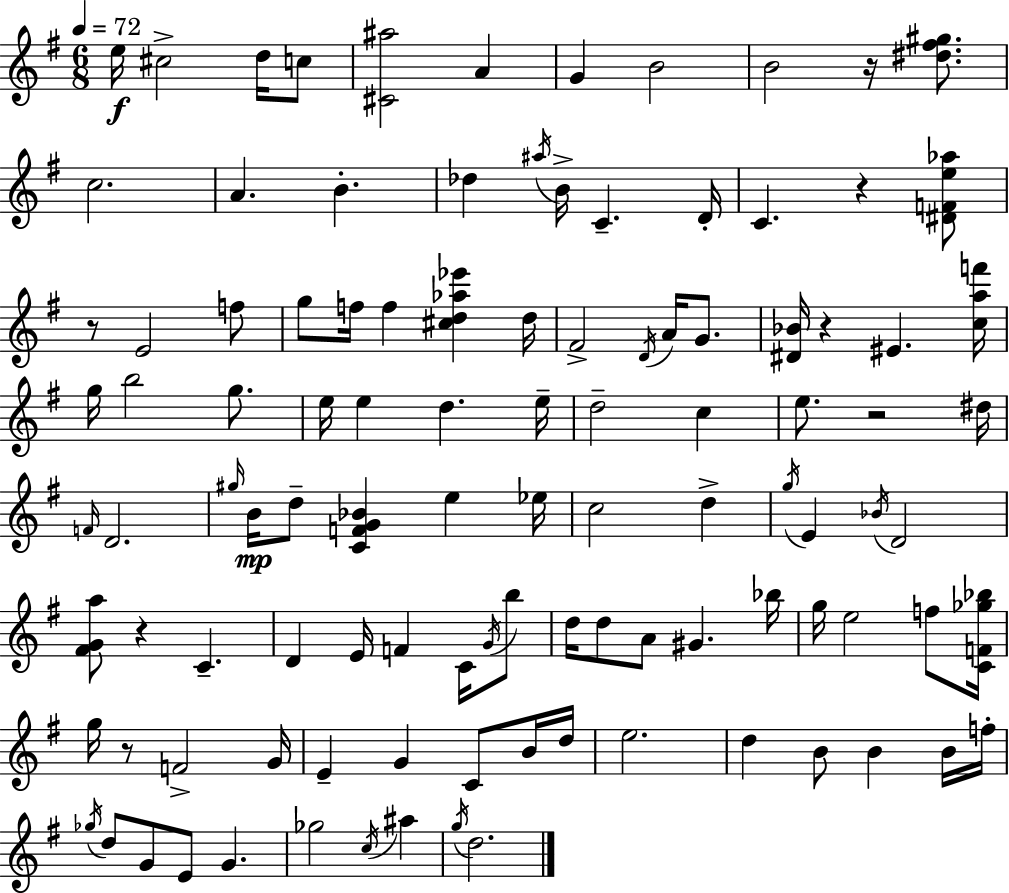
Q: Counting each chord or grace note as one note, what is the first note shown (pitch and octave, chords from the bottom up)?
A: E5